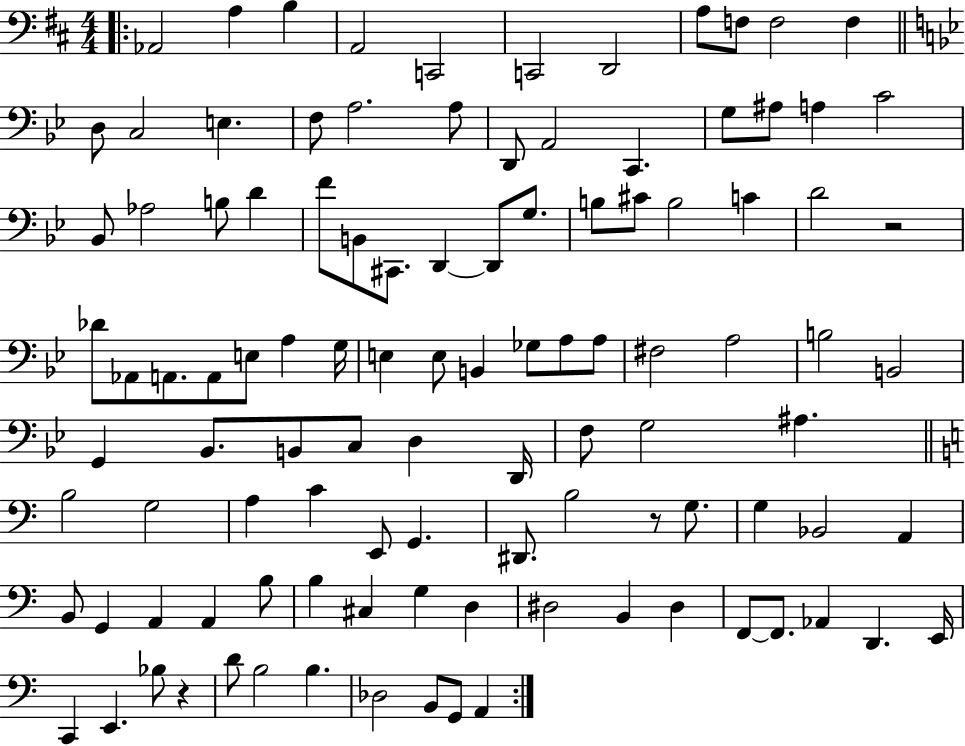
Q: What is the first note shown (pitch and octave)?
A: Ab2